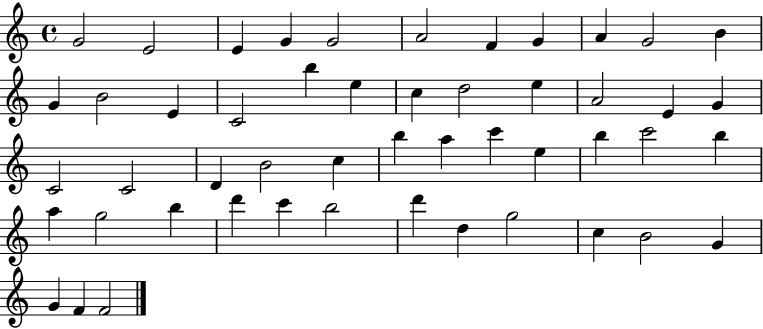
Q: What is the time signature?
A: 4/4